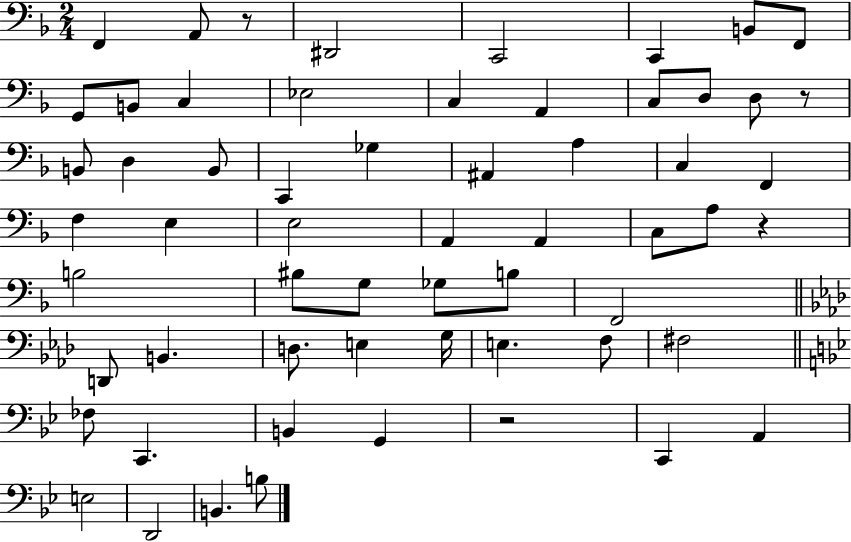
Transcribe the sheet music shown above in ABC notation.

X:1
T:
M:2/4
L:1/8
K:F clef=bass
F,,2 A,, z | ^D,,4 | C,,4 | C,,2 =B,, F,, |
G,, =B,, C,2 | _E,4 | C,2 A,,2 | C, D, D, z |
=B,, D,2 =B,, | C,,2 _G,2 | ^A,,2 =A,2 | C,2 F,,2 |
F,2 E,2 | E,4 | A,,2 A,,2 | C, A, z2 |
=B,4 | ^B, G, _G, =B, | F,,4 ||
K:Ab clef=bass
=D,, =B,,3 | =D,3/2 =E,2 G,/2 | =E,3 F, | ^F,4 ||
K:Bb clef=bass
_F, C,,3 | =B,,2 G,,2 | z4 | C,,2 A,,2 |
=E,4 | D,,4 | =B,,3 =B, |]